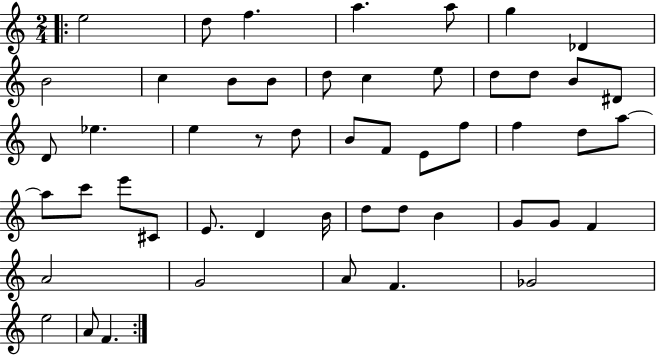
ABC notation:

X:1
T:
M:2/4
L:1/8
K:C
|: e4 | d f3 | a3 a | g2 _D2 |
B4 | c2 B B | d c2 e | d d B ^D |
D _e3 | e2 z d | B F E f | f2 d a- |
a c' e' ^C | E3/2 D2 B/2 | d d B2 | G G F2 |
A4 | G4 | A F3 | _G4 |
e4 | A F3 :|